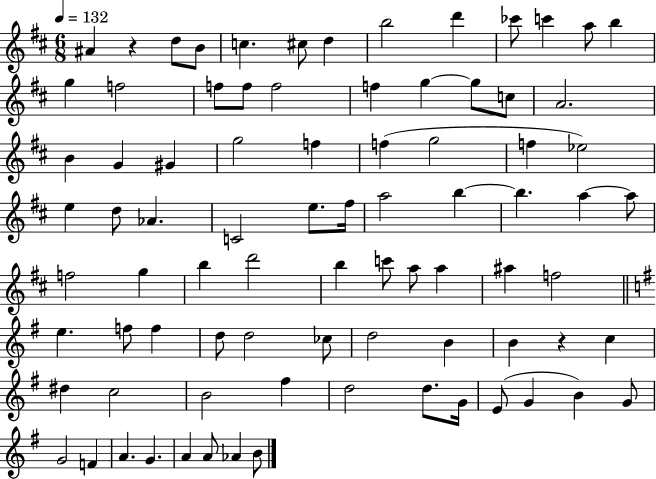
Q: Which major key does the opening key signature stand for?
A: D major